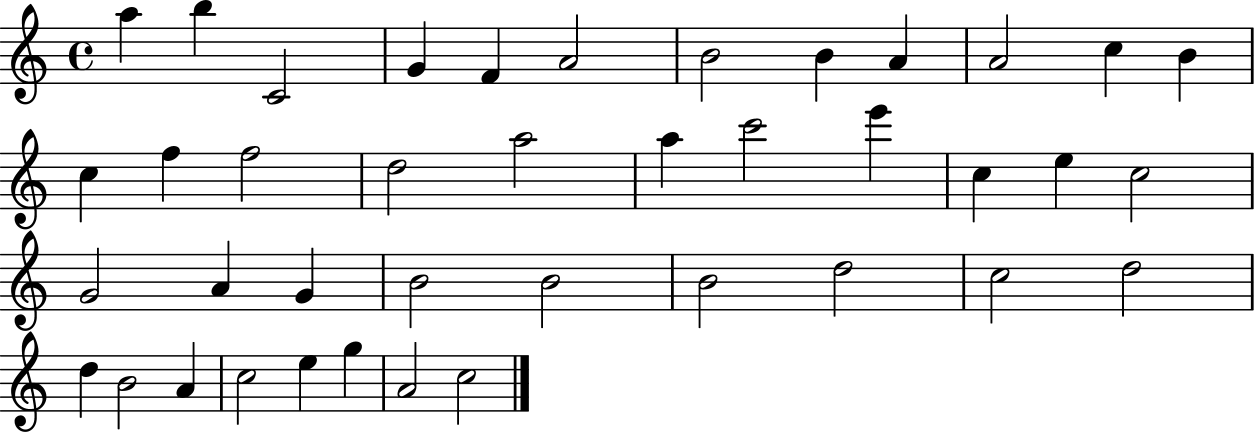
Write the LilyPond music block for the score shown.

{
  \clef treble
  \time 4/4
  \defaultTimeSignature
  \key c \major
  a''4 b''4 c'2 | g'4 f'4 a'2 | b'2 b'4 a'4 | a'2 c''4 b'4 | \break c''4 f''4 f''2 | d''2 a''2 | a''4 c'''2 e'''4 | c''4 e''4 c''2 | \break g'2 a'4 g'4 | b'2 b'2 | b'2 d''2 | c''2 d''2 | \break d''4 b'2 a'4 | c''2 e''4 g''4 | a'2 c''2 | \bar "|."
}